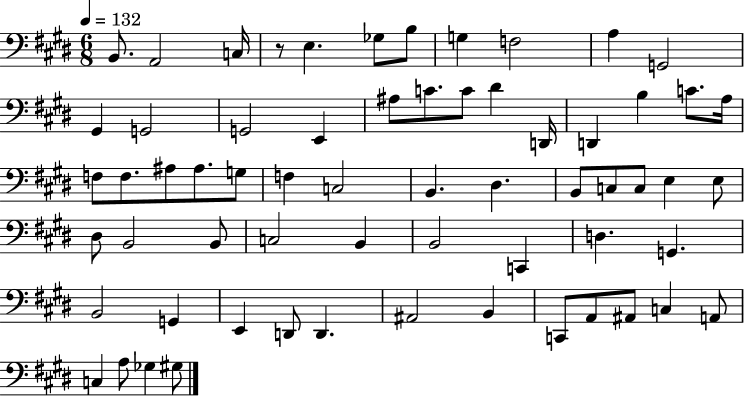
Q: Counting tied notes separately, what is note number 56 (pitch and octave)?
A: A#2